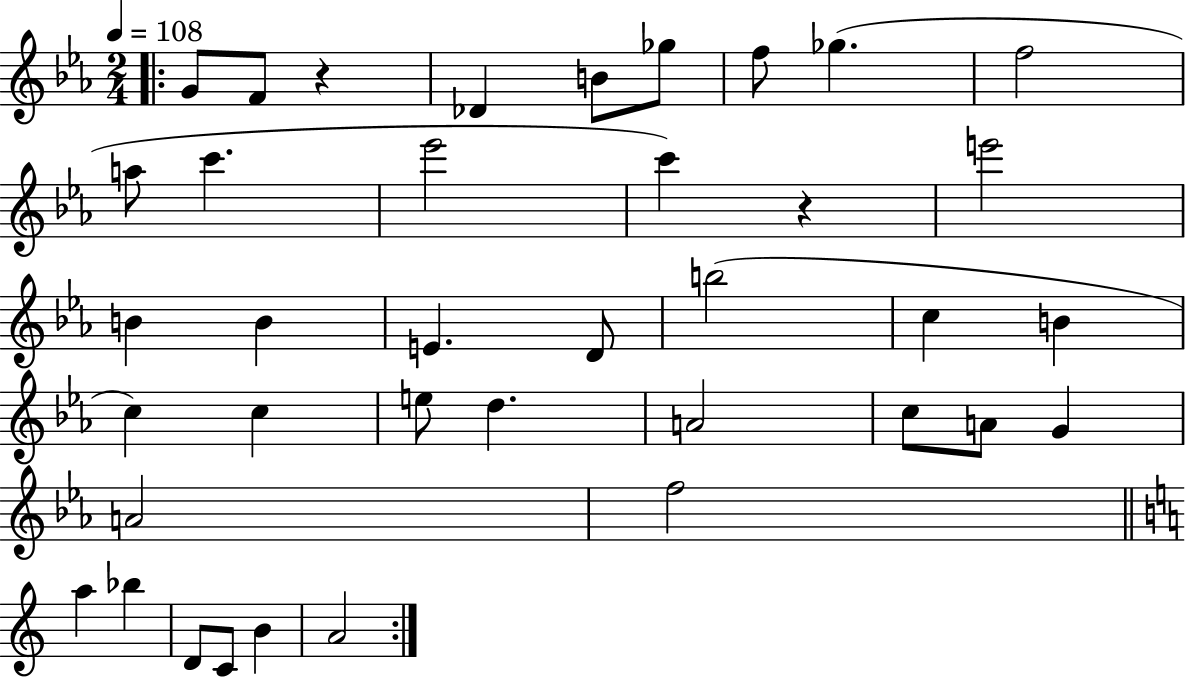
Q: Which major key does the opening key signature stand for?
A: Eb major